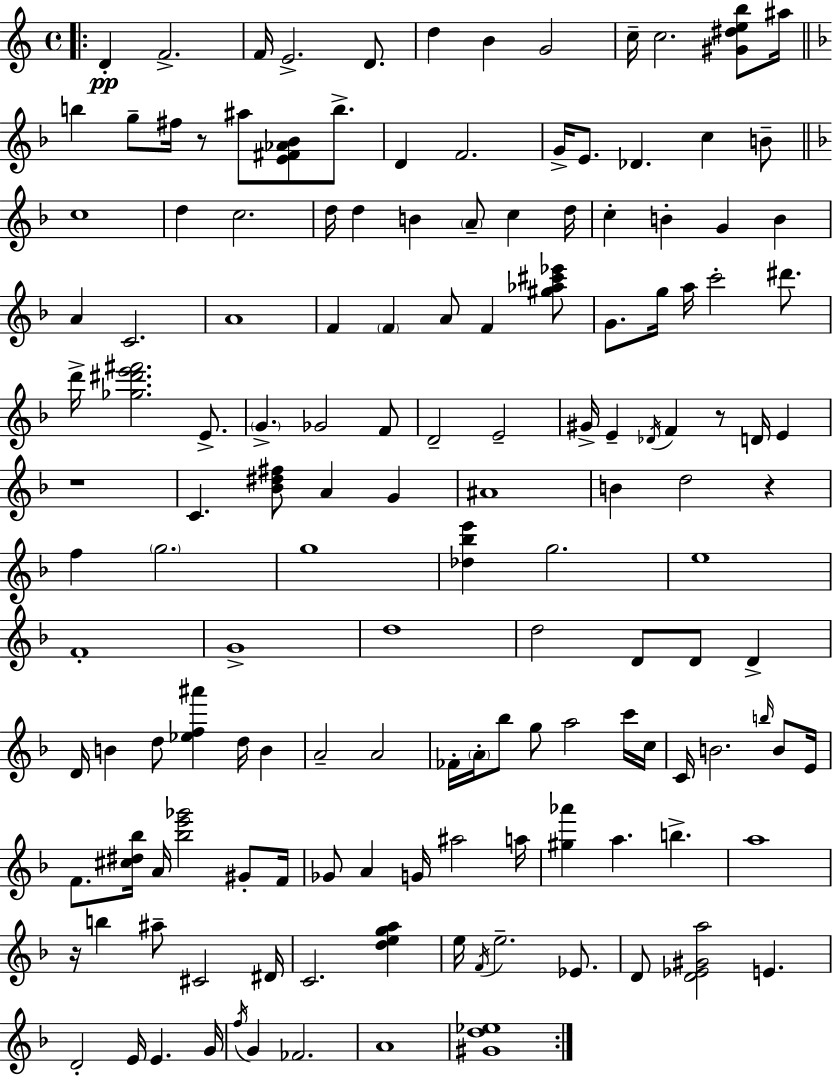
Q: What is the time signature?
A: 4/4